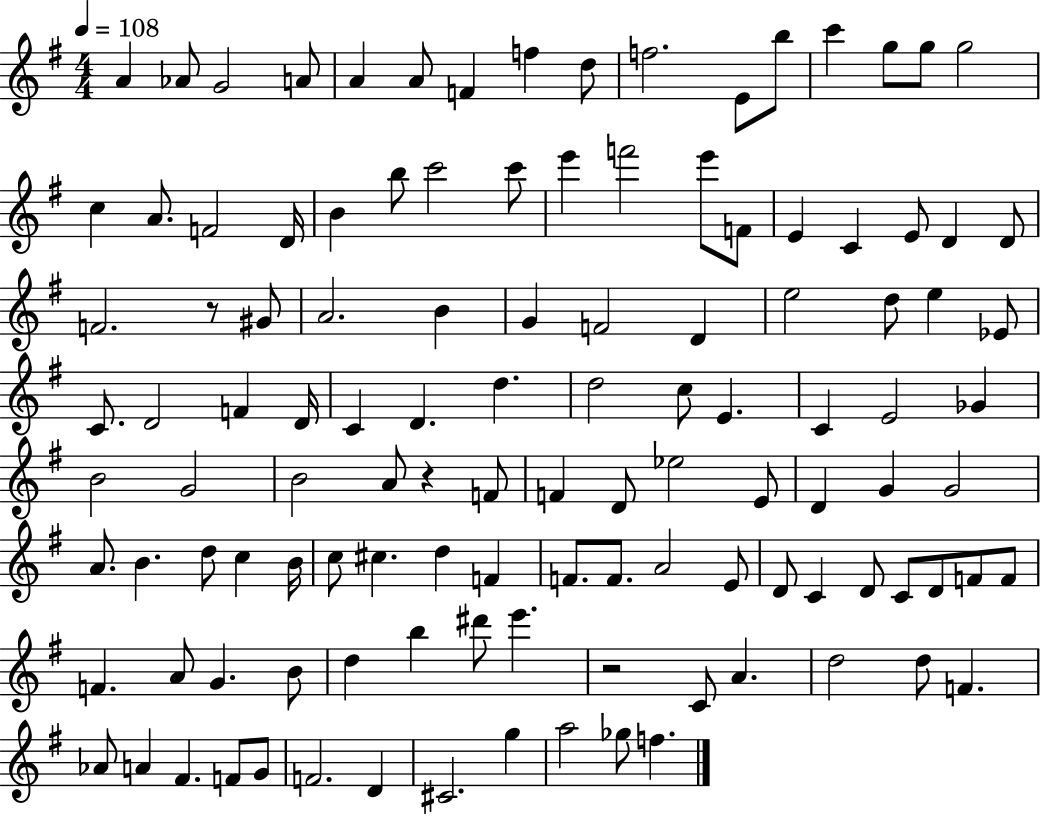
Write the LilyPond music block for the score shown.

{
  \clef treble
  \numericTimeSignature
  \time 4/4
  \key g \major
  \tempo 4 = 108
  a'4 aes'8 g'2 a'8 | a'4 a'8 f'4 f''4 d''8 | f''2. e'8 b''8 | c'''4 g''8 g''8 g''2 | \break c''4 a'8. f'2 d'16 | b'4 b''8 c'''2 c'''8 | e'''4 f'''2 e'''8 f'8 | e'4 c'4 e'8 d'4 d'8 | \break f'2. r8 gis'8 | a'2. b'4 | g'4 f'2 d'4 | e''2 d''8 e''4 ees'8 | \break c'8. d'2 f'4 d'16 | c'4 d'4. d''4. | d''2 c''8 e'4. | c'4 e'2 ges'4 | \break b'2 g'2 | b'2 a'8 r4 f'8 | f'4 d'8 ees''2 e'8 | d'4 g'4 g'2 | \break a'8. b'4. d''8 c''4 b'16 | c''8 cis''4. d''4 f'4 | f'8. f'8. a'2 e'8 | d'8 c'4 d'8 c'8 d'8 f'8 f'8 | \break f'4. a'8 g'4. b'8 | d''4 b''4 dis'''8 e'''4. | r2 c'8 a'4. | d''2 d''8 f'4. | \break aes'8 a'4 fis'4. f'8 g'8 | f'2. d'4 | cis'2. g''4 | a''2 ges''8 f''4. | \break \bar "|."
}